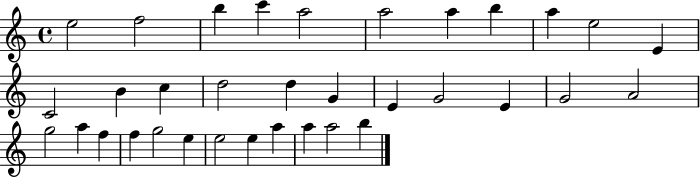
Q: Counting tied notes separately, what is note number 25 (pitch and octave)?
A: F5